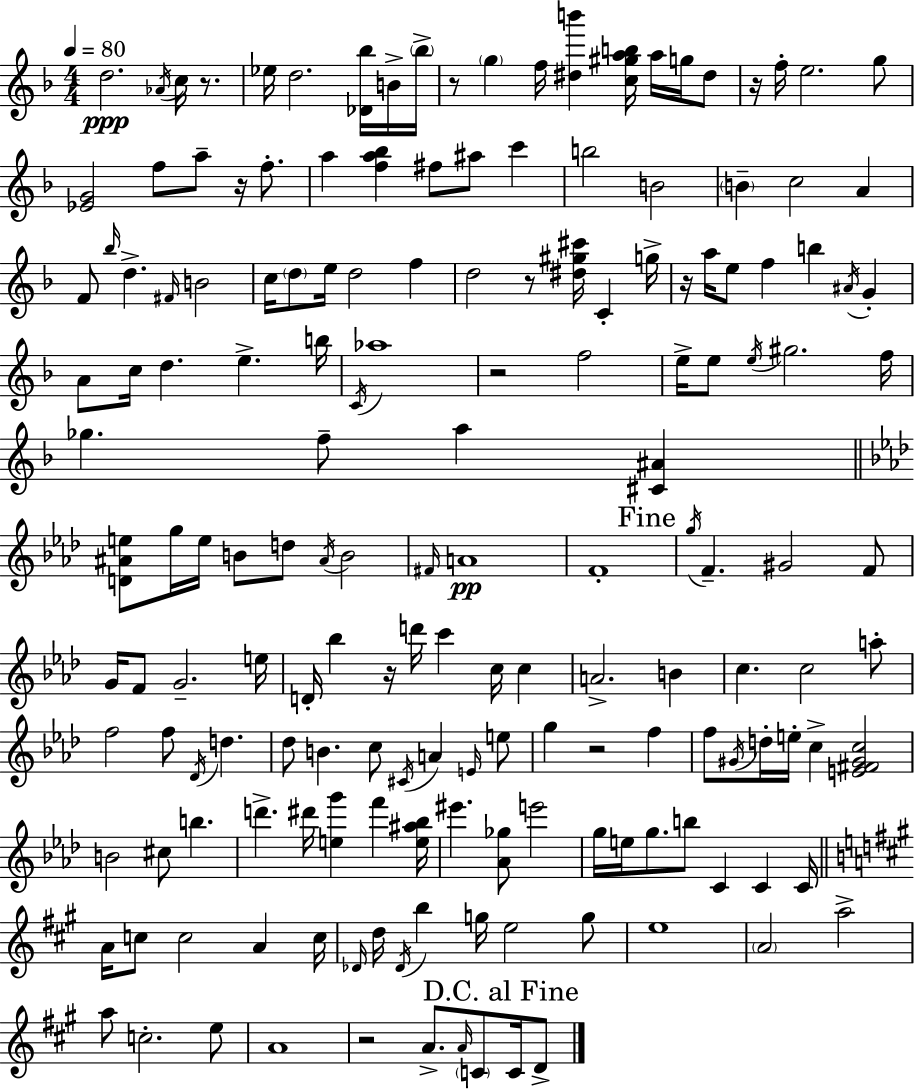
X:1
T:
M:4/4
L:1/8
Q:1/4=80
K:F
!ppp!d6 {/_A/2} c/2 z3/2 | _e/2 d6 [_Db]/2 !accent!=B/2 !accent!_b/2 | z g2 f/2 [^d=b']2 [c^ga=b]/2 a/2 =g/2 ^d | z/2 .f/2 e6 g |
[_EG]4 f !tenuto!a z/2 .f3/2 | a2 [fab]2 ^f ^a c'2 | =b4 =B4 | !tenuto!=B2 c4 A2 |
F {b/2} !accent!d3 {^F/2} =B4 | c/2 d e/2 d4 f2 | d4 z [^d^g^c']/2 .=C2 !accent!=g/2 | z/2 a/2 e f2 =b2 {/^A/2} .G2 |
A c/2 d3 !accent!e3 =b/2 | {/C/2} _a8 | z4 f4 | !accent!e/2 e {/e/2} ^g6 f/2 |
_g3 !tenuto!f a2 [^C^A]2 ||
K:Fm
[=D^A=e] g/2 =e/2 =B =d {/^A/2} =B4 | {^F/2} !pp!=A8 | .F8 "^Fine"| {/g/2} !tenuto!F3 ^G4 F |
G/2 F !tenuto!G6 =e/2 | .=D/2 b2 z/2 =d'/2 c'2 c/2 c2 | !accent!=A6 =B2 | c3 c4 .=a |
f4 f {/D/2} =d3 | d =B3 c {/^C/2} =A2 {=E/2} =e | g2 z4 f2 | f {/^G/2} .=d/2 .=e/2 !accent!c2 [=E^F^Gc]4 |
=B4 ^c =b3 | !accent!=d'3 ^d'/2 [=eg']2 f'2 [=e^ab]/2 | ^e'3 [A_g] =e'4 | g/2 =e/2 g3/2 =b C2 C2 C/2 ||
K:A
A/2 =c =c4 A2 =c/2 | {_D/2} =d/2 {/_D/2} b2 =g/2 e4 =g | e8 | A4 !accent!a4 |
a .=c6 e | A8 | z4 !accent!A3/2 {A/2} =C =C/2 !accent!D "^D.C. al Fine"|]